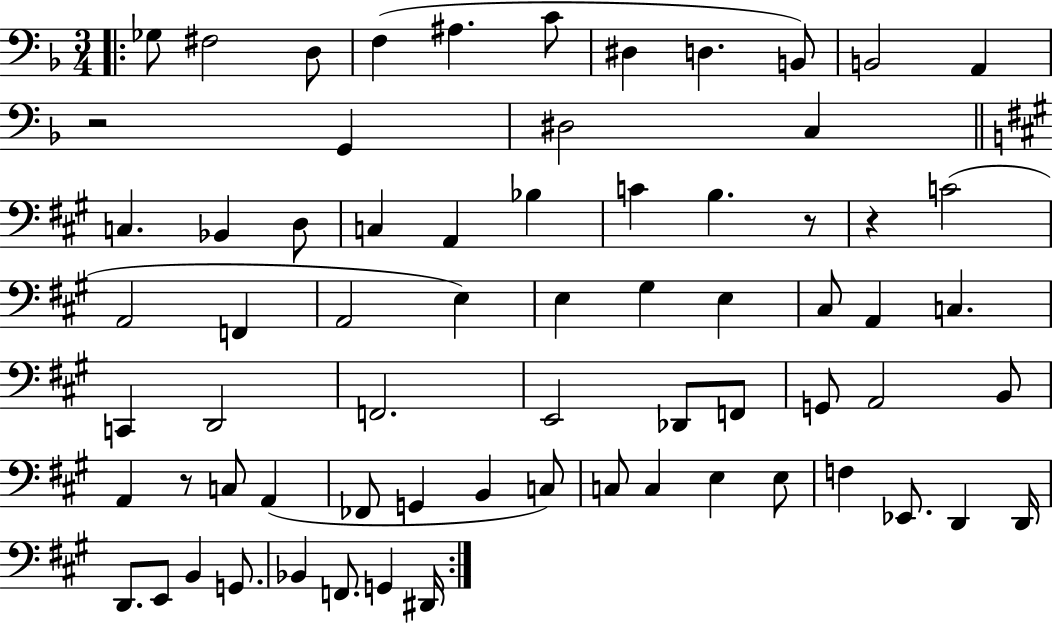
{
  \clef bass
  \numericTimeSignature
  \time 3/4
  \key f \major
  \repeat volta 2 { \bar ".|:" ges8 fis2 d8 | f4( ais4. c'8 | dis4 d4. b,8) | b,2 a,4 | \break r2 g,4 | dis2 c4 | \bar "||" \break \key a \major c4. bes,4 d8 | c4 a,4 bes4 | c'4 b4. r8 | r4 c'2( | \break a,2 f,4 | a,2 e4) | e4 gis4 e4 | cis8 a,4 c4. | \break c,4 d,2 | f,2. | e,2 des,8 f,8 | g,8 a,2 b,8 | \break a,4 r8 c8 a,4( | fes,8 g,4 b,4 c8) | c8 c4 e4 e8 | f4 ees,8. d,4 d,16 | \break d,8. e,8 b,4 g,8. | bes,4 f,8. g,4 dis,16 | }
}